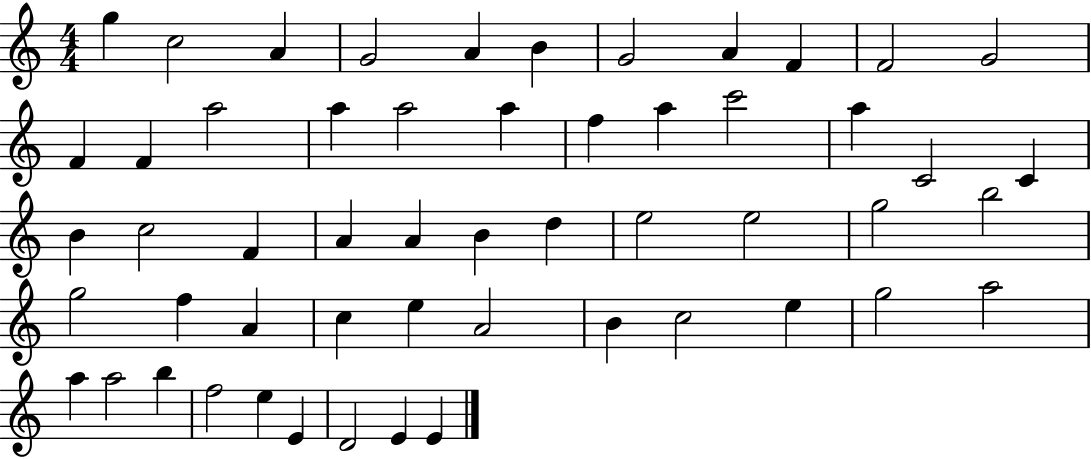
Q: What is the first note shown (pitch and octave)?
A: G5